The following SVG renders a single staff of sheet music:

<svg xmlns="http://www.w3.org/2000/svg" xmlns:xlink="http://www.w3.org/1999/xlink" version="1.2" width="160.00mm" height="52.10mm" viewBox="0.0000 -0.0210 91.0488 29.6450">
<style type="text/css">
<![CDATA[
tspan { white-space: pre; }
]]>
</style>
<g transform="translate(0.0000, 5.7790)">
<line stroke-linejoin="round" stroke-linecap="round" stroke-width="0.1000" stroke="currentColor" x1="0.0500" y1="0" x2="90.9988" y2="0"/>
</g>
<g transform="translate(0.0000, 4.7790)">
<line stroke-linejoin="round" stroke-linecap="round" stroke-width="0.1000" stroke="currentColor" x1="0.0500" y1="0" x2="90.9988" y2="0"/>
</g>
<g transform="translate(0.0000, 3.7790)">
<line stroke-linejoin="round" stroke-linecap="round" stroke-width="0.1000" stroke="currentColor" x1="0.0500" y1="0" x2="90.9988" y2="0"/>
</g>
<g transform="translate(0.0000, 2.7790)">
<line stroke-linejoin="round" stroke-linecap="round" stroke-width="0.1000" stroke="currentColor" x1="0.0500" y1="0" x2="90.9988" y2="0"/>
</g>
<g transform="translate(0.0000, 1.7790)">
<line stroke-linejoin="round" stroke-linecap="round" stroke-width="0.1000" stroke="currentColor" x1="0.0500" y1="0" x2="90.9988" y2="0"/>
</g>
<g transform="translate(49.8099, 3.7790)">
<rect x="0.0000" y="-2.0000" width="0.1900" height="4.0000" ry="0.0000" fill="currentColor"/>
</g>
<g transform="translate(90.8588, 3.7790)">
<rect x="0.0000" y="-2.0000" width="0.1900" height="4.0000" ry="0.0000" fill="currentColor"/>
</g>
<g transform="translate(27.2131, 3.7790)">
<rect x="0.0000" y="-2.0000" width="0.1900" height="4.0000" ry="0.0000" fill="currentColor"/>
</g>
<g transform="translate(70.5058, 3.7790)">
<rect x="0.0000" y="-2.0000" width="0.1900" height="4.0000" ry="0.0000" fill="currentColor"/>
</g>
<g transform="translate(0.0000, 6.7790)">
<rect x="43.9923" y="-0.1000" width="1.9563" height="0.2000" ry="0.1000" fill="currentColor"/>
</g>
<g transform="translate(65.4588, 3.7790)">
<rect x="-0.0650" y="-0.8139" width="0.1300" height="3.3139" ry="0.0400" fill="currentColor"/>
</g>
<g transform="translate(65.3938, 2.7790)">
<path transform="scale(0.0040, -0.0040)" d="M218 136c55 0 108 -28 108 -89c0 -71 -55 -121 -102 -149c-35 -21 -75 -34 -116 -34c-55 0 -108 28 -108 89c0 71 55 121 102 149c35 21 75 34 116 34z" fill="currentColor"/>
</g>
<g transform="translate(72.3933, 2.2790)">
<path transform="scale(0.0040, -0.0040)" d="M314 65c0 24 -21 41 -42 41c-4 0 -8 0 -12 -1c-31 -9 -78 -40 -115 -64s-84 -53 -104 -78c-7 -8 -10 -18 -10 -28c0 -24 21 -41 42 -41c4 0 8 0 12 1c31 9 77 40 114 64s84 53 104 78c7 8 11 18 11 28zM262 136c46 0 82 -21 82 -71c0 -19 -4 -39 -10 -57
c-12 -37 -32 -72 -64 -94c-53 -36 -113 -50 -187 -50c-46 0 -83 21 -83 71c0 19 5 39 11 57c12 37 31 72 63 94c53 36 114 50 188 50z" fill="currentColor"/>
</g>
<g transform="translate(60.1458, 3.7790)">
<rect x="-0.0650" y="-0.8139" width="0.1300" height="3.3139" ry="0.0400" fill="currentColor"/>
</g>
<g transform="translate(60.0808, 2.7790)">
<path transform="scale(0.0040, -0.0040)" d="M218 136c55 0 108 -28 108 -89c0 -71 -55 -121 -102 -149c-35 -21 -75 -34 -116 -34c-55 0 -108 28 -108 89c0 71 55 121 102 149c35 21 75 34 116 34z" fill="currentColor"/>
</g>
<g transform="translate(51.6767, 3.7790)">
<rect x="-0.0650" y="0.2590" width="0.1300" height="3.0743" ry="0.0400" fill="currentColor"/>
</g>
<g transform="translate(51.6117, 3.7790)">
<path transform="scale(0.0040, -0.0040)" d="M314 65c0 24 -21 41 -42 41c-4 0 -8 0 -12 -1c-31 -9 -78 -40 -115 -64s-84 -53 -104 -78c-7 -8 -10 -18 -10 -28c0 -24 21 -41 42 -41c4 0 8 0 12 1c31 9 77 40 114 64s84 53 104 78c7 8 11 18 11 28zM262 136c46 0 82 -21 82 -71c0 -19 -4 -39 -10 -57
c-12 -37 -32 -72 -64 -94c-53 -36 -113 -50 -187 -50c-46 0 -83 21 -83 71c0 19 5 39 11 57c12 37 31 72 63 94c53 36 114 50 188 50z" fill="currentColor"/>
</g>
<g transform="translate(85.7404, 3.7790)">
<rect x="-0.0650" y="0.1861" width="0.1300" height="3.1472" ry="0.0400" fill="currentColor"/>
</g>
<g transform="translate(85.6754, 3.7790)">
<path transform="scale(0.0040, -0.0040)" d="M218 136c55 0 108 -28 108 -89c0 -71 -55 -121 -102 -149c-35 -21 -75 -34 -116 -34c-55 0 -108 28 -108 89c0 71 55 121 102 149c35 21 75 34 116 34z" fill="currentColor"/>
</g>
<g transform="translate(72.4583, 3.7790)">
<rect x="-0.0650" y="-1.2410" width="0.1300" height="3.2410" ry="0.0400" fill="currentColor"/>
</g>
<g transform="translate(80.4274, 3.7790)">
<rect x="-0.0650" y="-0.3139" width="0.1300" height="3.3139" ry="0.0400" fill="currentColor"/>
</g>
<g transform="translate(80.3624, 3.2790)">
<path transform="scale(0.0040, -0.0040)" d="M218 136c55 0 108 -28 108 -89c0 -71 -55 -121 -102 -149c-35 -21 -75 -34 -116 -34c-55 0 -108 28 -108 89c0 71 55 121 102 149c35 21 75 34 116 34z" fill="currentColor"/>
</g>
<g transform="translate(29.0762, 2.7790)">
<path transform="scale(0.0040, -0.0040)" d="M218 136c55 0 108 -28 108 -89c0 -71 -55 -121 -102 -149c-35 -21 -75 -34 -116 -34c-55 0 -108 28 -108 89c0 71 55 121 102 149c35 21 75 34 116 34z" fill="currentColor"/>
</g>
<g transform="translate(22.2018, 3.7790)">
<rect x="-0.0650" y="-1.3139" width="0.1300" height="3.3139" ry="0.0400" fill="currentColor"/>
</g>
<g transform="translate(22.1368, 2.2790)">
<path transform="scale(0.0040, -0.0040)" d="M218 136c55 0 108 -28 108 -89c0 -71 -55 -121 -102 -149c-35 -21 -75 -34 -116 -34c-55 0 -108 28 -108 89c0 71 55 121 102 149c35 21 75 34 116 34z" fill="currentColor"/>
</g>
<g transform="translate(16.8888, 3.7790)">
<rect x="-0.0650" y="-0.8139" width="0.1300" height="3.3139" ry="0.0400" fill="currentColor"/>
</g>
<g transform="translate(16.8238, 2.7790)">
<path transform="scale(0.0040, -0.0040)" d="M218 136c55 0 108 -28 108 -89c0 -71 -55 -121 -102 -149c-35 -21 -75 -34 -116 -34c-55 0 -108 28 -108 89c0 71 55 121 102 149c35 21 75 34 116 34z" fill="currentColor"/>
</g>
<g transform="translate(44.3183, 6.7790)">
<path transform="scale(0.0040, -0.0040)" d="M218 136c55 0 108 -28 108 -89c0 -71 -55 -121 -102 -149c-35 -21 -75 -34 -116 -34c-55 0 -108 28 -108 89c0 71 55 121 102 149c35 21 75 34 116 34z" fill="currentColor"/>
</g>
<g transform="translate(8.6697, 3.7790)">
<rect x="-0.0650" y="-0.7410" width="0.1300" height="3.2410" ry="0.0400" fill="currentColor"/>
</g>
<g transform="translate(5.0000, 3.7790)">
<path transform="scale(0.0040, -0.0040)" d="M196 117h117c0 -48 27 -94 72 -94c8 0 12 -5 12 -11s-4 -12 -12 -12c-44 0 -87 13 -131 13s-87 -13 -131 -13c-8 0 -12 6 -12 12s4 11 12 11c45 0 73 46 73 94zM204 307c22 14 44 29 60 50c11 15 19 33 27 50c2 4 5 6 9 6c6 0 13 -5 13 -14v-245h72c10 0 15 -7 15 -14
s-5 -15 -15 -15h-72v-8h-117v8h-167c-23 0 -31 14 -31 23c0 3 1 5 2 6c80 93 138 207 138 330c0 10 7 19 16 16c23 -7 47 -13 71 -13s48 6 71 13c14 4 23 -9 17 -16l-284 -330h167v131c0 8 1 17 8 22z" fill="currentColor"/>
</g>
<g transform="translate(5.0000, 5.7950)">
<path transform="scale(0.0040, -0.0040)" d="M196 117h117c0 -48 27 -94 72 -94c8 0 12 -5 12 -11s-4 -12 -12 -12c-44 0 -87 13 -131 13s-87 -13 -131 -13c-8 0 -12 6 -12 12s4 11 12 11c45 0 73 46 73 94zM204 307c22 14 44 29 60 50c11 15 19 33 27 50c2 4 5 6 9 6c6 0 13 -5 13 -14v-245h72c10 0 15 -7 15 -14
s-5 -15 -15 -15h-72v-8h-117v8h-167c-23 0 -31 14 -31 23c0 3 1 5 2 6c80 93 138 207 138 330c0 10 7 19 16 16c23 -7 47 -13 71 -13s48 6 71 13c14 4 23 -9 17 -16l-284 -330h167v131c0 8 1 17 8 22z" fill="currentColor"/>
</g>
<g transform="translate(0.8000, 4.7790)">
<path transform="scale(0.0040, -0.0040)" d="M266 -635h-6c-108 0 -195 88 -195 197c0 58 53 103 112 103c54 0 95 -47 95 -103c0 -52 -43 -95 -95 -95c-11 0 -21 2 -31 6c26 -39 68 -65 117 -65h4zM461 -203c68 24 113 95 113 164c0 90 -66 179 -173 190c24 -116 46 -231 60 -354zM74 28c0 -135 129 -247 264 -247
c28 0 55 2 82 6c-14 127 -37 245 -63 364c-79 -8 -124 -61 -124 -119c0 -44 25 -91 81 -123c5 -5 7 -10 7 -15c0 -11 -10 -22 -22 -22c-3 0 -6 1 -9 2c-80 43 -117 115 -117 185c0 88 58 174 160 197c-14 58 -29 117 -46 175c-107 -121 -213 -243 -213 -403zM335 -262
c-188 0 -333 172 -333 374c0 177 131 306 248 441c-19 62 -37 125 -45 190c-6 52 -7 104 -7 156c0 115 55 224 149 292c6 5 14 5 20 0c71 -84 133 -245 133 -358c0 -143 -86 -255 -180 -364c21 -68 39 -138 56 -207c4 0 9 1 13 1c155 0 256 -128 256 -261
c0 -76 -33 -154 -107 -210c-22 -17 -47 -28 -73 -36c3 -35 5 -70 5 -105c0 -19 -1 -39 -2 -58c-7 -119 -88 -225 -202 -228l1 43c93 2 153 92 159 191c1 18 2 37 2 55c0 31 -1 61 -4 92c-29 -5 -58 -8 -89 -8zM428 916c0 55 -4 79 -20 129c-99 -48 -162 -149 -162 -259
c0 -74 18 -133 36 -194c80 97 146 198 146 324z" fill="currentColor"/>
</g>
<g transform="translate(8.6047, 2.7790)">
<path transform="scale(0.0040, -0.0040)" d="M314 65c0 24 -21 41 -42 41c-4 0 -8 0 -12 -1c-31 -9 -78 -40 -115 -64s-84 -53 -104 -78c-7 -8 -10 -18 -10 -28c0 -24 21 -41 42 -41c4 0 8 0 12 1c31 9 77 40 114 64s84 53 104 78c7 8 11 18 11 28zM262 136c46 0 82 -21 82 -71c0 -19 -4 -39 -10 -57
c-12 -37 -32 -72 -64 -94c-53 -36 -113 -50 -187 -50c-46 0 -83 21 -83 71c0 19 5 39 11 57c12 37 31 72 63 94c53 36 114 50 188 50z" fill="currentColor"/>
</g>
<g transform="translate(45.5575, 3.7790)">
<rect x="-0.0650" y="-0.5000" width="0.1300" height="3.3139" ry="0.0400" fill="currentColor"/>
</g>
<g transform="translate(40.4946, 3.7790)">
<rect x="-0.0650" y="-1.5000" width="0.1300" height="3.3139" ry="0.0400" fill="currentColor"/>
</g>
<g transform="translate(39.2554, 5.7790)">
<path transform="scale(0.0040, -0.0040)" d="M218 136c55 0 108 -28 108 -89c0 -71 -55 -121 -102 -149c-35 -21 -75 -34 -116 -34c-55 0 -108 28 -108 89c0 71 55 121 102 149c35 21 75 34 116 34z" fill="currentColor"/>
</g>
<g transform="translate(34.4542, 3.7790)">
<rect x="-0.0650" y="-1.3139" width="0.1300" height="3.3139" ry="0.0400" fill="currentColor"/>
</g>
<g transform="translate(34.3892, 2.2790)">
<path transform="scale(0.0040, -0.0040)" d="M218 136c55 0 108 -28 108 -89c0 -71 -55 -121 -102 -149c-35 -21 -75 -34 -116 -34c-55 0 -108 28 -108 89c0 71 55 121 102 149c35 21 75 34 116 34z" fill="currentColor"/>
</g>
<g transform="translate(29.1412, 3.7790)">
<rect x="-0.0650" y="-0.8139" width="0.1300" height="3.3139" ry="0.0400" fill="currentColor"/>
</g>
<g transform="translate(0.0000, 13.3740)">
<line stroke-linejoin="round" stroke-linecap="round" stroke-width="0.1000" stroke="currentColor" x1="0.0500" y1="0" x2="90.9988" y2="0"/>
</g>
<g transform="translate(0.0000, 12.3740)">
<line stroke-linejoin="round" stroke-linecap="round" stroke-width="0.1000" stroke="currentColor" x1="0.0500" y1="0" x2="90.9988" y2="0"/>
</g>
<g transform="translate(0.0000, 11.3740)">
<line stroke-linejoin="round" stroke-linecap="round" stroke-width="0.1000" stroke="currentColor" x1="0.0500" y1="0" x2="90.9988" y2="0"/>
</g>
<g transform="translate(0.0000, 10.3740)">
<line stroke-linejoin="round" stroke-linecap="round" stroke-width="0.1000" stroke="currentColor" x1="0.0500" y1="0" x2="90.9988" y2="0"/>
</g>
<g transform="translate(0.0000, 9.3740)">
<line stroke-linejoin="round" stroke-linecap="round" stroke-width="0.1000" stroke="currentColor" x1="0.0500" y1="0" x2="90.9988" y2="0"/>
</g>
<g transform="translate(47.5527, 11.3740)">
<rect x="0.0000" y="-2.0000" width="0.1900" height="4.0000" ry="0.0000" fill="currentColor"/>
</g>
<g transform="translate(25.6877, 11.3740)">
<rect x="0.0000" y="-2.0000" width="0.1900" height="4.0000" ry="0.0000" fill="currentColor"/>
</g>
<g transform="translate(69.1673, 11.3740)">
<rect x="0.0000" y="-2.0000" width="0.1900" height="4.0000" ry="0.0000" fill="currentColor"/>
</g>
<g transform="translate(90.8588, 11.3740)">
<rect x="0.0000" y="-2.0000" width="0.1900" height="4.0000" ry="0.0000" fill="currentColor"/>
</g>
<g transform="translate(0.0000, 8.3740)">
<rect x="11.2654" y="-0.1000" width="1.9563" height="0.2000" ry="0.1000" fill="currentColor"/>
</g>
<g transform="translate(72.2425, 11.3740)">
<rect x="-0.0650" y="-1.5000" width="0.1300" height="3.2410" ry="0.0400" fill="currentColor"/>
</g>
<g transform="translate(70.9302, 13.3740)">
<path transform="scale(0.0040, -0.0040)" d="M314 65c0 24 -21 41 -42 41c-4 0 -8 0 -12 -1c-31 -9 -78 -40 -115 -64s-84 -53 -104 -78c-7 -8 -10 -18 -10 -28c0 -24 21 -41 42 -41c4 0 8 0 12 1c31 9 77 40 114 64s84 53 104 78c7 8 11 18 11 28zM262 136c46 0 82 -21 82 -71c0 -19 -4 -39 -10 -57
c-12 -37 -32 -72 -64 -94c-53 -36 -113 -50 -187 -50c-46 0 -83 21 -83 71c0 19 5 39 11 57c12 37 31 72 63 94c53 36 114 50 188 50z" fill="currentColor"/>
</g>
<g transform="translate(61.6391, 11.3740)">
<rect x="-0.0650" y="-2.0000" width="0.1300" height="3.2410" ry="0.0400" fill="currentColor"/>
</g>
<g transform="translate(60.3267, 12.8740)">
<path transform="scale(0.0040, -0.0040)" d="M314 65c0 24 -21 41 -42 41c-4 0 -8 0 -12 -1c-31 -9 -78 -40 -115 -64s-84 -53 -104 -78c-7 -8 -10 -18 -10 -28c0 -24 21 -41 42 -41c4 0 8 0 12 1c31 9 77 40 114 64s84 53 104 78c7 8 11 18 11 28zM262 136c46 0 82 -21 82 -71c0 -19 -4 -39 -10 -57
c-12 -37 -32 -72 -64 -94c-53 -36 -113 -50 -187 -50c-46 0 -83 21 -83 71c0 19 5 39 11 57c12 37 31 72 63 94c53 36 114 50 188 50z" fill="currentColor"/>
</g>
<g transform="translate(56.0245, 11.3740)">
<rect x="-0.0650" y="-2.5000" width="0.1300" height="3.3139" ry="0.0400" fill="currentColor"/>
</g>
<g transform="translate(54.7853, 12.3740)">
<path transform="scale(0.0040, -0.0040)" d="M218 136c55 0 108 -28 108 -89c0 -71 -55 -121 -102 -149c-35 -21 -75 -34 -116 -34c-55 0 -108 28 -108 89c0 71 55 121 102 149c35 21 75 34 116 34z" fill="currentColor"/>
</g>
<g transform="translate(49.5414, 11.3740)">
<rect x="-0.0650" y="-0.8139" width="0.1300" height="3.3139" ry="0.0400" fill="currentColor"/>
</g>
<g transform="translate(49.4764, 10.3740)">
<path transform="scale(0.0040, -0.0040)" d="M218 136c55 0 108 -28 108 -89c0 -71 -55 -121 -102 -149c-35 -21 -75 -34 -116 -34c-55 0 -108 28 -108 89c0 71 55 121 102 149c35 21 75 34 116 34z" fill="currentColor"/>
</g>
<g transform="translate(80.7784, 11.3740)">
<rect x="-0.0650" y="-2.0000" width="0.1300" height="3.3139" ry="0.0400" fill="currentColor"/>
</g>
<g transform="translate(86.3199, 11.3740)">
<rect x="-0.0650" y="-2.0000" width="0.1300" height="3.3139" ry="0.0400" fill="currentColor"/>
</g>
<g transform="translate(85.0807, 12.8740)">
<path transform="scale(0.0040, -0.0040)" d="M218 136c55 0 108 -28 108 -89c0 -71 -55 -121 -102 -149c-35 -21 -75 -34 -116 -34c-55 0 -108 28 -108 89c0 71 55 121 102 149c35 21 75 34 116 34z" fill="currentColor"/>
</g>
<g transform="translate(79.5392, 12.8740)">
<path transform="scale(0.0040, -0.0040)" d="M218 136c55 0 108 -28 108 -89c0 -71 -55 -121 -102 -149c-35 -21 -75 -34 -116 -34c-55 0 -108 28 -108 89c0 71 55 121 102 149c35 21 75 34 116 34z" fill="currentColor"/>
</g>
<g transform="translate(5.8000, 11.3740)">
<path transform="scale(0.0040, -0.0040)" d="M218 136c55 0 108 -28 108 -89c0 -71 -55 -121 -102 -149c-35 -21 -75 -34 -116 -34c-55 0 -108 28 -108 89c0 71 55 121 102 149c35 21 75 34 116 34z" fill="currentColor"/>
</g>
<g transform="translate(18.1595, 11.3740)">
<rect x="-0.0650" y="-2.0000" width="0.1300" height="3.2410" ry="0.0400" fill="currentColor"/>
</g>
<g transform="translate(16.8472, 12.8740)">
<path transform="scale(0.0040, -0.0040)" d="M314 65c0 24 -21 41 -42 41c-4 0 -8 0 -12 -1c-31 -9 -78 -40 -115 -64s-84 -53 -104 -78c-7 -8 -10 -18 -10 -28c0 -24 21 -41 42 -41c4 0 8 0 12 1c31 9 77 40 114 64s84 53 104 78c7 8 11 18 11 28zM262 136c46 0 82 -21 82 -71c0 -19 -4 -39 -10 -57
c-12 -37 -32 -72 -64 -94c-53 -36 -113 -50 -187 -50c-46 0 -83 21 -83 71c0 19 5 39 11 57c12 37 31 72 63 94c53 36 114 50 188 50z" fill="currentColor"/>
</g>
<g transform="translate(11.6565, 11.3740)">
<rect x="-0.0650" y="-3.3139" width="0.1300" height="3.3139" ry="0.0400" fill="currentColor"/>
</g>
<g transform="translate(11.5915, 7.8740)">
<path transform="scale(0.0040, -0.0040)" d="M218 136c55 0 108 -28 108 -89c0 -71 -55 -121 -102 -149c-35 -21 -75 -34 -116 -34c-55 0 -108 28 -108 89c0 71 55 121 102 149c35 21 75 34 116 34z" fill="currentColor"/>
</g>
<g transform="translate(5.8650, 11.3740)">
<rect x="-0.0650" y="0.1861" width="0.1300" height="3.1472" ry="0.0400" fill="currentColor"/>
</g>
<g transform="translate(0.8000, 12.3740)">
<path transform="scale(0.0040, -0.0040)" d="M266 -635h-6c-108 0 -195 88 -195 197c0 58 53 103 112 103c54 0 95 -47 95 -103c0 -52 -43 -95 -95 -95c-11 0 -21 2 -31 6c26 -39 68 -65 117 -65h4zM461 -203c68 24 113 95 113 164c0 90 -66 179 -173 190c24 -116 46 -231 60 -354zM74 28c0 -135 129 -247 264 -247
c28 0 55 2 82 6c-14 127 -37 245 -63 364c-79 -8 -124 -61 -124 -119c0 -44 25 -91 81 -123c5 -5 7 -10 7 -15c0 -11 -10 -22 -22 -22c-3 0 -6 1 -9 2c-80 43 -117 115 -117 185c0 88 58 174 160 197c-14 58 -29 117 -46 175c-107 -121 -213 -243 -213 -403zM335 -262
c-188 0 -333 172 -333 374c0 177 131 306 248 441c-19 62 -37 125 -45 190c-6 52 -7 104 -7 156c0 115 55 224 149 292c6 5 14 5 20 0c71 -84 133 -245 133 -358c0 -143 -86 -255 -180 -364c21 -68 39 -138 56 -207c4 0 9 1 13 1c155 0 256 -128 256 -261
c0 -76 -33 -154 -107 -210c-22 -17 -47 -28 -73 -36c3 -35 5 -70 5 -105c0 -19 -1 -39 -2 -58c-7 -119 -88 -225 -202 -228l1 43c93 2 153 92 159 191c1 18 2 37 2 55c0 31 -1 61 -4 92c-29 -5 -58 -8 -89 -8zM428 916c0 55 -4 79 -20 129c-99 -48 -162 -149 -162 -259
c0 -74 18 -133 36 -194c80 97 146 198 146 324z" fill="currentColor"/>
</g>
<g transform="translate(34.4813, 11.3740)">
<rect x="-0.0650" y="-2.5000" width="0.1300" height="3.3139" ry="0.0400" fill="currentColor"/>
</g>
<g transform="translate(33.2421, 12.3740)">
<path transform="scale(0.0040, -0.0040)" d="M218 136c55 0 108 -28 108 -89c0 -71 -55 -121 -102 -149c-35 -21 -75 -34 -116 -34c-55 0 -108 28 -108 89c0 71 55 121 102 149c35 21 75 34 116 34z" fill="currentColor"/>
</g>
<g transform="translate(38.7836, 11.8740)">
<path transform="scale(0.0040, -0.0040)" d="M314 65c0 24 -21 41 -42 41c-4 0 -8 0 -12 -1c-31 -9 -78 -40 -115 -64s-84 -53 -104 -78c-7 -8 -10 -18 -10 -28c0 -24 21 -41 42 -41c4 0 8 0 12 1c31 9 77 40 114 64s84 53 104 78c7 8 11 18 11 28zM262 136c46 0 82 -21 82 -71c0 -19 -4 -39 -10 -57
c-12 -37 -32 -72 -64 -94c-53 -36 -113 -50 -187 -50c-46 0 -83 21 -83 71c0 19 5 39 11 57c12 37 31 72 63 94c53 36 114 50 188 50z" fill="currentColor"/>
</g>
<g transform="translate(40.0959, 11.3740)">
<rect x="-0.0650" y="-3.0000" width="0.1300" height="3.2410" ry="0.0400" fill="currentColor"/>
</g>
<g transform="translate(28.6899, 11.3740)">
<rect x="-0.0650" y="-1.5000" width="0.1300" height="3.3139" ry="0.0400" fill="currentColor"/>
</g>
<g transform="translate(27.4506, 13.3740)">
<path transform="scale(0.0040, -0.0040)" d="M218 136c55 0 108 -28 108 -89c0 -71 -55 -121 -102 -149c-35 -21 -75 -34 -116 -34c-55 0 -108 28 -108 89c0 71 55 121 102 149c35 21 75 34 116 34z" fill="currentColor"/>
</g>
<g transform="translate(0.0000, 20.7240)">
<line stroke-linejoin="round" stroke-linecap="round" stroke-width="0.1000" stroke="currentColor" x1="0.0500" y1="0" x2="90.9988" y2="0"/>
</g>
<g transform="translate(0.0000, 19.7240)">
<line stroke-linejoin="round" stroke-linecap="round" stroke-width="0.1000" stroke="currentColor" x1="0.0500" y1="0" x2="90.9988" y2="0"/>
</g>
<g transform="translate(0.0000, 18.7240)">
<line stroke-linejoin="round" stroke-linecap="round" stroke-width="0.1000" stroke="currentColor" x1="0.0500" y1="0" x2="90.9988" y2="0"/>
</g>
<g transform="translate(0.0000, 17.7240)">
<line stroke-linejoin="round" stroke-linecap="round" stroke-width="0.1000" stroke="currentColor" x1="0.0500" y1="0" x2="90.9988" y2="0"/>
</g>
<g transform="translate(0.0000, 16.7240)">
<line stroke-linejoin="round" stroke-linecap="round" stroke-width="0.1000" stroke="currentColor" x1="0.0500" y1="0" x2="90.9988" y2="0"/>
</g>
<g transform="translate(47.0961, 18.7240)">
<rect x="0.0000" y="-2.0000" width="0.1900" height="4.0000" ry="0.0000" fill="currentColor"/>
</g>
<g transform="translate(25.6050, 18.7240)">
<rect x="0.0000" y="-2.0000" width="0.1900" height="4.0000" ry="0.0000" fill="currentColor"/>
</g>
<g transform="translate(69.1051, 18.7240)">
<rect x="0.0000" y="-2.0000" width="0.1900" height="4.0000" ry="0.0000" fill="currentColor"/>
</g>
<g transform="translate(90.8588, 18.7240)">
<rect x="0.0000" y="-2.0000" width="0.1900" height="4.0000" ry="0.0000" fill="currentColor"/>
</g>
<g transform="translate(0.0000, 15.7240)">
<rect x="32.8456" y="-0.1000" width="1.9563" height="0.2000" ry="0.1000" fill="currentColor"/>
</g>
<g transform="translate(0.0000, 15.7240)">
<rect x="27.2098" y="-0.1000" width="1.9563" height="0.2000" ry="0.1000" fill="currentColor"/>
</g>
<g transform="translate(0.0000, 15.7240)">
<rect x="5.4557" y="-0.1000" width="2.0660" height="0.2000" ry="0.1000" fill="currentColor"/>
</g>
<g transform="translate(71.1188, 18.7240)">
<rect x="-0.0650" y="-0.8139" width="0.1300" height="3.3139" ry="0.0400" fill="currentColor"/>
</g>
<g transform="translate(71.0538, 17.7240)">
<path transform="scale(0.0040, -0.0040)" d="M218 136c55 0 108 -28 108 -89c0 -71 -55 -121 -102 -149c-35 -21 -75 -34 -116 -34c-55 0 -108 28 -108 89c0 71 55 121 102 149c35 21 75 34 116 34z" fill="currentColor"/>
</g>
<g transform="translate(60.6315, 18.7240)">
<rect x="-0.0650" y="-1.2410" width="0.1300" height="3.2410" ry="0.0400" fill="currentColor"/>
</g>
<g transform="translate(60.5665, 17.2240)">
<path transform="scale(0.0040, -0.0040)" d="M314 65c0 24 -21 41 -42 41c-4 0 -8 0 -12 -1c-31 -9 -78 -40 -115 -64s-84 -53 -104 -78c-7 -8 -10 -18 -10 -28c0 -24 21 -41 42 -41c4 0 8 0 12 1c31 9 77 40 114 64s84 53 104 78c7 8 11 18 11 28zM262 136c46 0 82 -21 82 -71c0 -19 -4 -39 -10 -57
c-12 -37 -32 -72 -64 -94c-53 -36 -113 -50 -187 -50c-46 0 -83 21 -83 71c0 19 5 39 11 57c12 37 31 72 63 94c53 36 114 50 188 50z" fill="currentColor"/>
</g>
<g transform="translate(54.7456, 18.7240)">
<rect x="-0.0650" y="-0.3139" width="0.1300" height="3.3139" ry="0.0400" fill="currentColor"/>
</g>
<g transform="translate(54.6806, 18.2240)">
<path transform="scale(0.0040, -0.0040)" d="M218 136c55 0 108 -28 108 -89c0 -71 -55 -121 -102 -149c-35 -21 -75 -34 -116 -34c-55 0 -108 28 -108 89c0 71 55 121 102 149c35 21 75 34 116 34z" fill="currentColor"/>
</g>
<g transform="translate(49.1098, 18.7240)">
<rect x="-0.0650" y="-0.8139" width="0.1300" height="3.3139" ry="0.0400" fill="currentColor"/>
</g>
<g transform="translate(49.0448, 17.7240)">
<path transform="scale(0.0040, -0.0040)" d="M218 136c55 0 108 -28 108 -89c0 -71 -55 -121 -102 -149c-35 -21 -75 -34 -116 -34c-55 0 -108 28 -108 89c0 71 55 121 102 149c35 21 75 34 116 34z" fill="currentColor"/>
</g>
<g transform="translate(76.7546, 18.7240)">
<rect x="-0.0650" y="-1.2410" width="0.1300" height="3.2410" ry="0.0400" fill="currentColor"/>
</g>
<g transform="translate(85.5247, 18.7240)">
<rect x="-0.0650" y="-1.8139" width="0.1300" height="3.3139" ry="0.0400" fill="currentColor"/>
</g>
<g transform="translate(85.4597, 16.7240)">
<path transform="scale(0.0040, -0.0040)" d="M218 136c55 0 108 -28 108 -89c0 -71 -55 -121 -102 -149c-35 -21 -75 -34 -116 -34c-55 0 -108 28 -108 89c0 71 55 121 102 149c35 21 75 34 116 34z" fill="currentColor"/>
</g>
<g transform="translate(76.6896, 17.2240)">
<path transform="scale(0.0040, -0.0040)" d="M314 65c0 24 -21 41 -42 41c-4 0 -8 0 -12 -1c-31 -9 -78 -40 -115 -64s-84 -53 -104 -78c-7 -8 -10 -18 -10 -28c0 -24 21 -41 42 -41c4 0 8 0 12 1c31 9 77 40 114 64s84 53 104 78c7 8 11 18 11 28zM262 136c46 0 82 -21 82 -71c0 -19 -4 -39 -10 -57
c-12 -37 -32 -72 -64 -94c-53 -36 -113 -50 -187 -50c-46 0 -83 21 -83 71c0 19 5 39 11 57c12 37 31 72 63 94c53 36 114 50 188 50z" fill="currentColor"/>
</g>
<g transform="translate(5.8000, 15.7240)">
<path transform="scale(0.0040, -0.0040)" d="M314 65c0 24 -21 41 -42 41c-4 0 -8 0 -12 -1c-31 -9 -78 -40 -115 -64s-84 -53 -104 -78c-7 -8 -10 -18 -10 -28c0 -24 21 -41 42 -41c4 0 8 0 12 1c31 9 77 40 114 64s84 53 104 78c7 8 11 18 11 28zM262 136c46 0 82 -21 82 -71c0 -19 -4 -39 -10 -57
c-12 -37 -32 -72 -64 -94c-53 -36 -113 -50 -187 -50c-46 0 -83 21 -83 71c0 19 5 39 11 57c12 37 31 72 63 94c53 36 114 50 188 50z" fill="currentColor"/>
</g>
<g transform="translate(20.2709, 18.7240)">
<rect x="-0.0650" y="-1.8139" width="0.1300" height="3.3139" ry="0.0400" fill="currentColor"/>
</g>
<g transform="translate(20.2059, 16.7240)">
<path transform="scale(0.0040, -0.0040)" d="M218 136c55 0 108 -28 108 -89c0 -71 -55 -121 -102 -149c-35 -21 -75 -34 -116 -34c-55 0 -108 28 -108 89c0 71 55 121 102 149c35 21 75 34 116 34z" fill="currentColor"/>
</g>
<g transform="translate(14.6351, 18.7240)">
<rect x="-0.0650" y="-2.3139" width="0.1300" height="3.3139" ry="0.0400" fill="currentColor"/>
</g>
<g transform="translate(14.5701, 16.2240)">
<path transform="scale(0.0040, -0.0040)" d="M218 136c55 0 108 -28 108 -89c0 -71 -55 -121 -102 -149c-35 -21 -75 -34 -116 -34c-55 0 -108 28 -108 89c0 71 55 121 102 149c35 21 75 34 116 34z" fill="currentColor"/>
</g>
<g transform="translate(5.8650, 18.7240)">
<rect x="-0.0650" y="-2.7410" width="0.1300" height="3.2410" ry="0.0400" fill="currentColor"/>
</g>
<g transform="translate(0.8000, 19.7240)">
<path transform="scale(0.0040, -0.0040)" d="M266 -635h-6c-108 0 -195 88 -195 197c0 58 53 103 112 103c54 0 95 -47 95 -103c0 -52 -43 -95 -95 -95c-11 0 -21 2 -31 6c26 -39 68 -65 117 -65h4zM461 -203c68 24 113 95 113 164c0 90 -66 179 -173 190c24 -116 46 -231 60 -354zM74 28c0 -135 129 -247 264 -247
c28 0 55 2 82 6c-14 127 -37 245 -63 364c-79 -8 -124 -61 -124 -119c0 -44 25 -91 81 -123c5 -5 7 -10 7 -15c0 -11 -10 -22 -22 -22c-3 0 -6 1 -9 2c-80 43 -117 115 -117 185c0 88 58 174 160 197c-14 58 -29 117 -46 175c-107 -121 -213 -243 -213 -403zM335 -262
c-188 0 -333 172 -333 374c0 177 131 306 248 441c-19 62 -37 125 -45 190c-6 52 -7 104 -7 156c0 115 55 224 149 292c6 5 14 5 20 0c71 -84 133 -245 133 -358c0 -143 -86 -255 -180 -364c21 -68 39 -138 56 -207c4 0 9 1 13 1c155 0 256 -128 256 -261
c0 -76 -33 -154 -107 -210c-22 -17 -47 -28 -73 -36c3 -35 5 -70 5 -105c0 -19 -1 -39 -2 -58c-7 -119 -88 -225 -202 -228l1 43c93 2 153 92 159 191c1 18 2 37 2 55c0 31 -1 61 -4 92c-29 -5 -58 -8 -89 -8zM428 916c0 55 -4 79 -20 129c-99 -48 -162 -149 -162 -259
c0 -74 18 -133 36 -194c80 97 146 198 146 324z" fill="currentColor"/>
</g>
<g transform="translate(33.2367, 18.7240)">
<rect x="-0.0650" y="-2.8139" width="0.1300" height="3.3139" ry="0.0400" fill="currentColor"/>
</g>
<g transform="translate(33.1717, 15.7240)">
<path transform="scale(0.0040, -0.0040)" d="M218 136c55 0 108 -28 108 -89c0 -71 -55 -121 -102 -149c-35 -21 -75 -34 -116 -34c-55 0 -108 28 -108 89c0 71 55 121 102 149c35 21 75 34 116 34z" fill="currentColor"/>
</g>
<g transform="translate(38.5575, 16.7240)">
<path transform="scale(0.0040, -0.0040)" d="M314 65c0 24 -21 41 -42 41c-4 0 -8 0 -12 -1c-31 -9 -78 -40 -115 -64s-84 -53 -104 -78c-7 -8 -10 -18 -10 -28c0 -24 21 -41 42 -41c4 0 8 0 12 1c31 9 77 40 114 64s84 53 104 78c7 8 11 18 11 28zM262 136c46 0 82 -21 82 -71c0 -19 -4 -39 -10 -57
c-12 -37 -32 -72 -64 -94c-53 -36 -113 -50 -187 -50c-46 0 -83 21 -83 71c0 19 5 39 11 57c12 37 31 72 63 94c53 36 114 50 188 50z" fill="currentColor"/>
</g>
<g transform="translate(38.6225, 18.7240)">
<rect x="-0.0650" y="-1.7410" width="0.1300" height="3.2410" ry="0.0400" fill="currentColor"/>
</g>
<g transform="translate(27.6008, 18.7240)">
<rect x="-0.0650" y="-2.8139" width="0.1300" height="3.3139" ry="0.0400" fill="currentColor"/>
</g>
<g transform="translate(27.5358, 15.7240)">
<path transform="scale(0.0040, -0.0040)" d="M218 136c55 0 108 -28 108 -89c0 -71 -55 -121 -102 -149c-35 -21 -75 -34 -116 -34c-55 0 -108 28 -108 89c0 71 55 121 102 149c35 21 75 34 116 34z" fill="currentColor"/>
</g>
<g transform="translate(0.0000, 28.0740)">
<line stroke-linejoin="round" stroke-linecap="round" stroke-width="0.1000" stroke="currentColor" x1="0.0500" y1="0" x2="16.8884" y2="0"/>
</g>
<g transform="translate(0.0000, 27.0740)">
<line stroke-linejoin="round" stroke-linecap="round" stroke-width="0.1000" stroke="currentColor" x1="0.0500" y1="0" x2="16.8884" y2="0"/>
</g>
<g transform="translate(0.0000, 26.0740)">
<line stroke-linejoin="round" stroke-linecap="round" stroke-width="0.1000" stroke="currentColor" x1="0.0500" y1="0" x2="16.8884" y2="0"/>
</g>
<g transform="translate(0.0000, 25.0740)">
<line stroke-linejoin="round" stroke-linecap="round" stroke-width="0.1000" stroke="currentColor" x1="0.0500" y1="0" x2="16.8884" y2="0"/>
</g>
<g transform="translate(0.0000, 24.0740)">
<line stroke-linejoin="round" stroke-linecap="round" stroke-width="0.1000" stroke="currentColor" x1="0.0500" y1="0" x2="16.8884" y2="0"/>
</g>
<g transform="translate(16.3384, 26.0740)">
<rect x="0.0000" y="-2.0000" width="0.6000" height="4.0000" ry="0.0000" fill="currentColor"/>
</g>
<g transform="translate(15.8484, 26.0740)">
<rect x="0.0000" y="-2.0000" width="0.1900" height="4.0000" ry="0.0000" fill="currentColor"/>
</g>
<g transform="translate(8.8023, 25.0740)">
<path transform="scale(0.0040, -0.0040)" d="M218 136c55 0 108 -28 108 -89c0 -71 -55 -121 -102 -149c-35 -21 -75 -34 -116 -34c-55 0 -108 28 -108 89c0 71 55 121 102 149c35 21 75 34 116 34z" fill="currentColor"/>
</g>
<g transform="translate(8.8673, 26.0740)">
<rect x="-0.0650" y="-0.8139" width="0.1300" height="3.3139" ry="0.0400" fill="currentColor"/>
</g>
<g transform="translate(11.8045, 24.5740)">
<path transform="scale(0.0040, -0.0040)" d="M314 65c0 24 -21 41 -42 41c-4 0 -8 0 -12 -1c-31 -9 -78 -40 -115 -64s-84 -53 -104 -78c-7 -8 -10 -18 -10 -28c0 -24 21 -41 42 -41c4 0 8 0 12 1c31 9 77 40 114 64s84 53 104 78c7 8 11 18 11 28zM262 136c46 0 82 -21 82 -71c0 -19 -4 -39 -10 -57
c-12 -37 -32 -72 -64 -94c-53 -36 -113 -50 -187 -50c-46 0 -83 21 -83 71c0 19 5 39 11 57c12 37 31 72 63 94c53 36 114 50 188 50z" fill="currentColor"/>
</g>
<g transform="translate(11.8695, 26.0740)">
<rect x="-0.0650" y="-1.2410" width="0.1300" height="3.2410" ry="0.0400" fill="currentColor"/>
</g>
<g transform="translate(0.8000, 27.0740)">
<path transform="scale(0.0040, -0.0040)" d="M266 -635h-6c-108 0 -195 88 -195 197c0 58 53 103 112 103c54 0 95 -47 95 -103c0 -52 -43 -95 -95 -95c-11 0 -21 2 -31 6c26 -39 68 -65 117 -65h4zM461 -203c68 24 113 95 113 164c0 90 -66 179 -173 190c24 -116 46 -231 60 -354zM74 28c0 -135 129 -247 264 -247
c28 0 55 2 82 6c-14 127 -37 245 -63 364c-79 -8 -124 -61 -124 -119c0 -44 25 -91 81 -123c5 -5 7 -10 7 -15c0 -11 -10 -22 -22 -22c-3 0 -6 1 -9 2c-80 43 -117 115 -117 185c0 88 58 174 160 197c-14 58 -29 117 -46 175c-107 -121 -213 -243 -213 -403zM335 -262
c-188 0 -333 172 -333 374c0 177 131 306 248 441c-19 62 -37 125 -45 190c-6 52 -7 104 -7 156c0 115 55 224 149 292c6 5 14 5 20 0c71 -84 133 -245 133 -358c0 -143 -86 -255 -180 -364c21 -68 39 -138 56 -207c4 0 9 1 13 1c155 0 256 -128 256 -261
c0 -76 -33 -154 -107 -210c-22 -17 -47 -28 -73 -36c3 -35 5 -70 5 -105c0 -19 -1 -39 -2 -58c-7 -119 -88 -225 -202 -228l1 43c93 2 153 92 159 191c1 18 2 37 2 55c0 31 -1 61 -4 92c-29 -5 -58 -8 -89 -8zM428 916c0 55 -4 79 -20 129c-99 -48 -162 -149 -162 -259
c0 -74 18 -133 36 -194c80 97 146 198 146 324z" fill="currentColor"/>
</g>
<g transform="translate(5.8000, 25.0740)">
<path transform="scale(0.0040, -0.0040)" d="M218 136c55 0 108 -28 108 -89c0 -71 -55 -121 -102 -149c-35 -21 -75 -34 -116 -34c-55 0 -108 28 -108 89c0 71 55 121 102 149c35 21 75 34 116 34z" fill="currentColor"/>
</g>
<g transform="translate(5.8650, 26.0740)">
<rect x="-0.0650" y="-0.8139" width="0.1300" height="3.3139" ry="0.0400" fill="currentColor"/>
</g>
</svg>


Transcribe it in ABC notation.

X:1
T:
M:4/4
L:1/8
K:C
d4 d2 e2 | d2 e2 E2 C2 | B4 d2 d2 | e4 c2 B2 |
B2 b2 F4 | E2 G2 A4 | d2 G2 F4 | E4 F2 F2 |
a4 g2 f2 | a2 a2 f4 | d2 c2 e4 | d2 e4 f2 |
d2 d2 e4 |]